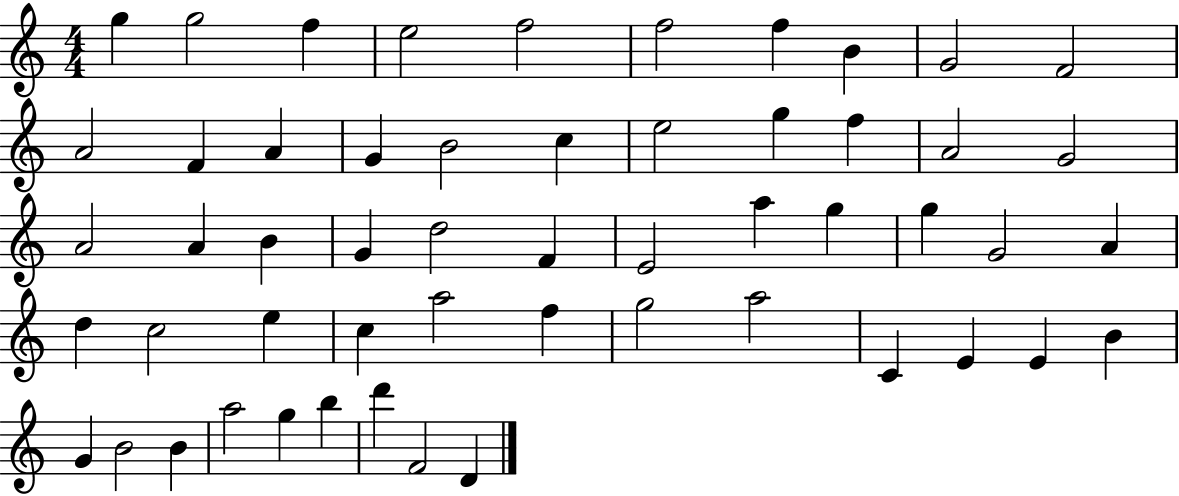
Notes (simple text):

G5/q G5/h F5/q E5/h F5/h F5/h F5/q B4/q G4/h F4/h A4/h F4/q A4/q G4/q B4/h C5/q E5/h G5/q F5/q A4/h G4/h A4/h A4/q B4/q G4/q D5/h F4/q E4/h A5/q G5/q G5/q G4/h A4/q D5/q C5/h E5/q C5/q A5/h F5/q G5/h A5/h C4/q E4/q E4/q B4/q G4/q B4/h B4/q A5/h G5/q B5/q D6/q F4/h D4/q